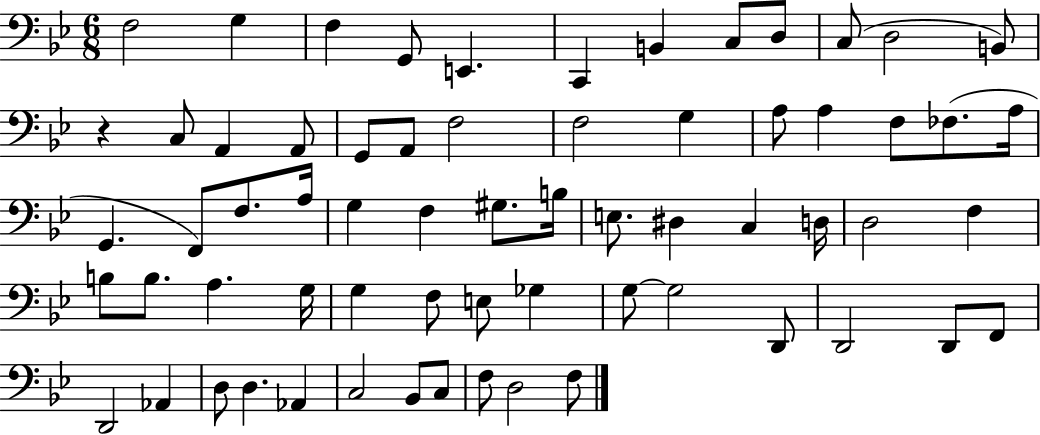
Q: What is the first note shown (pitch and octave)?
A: F3